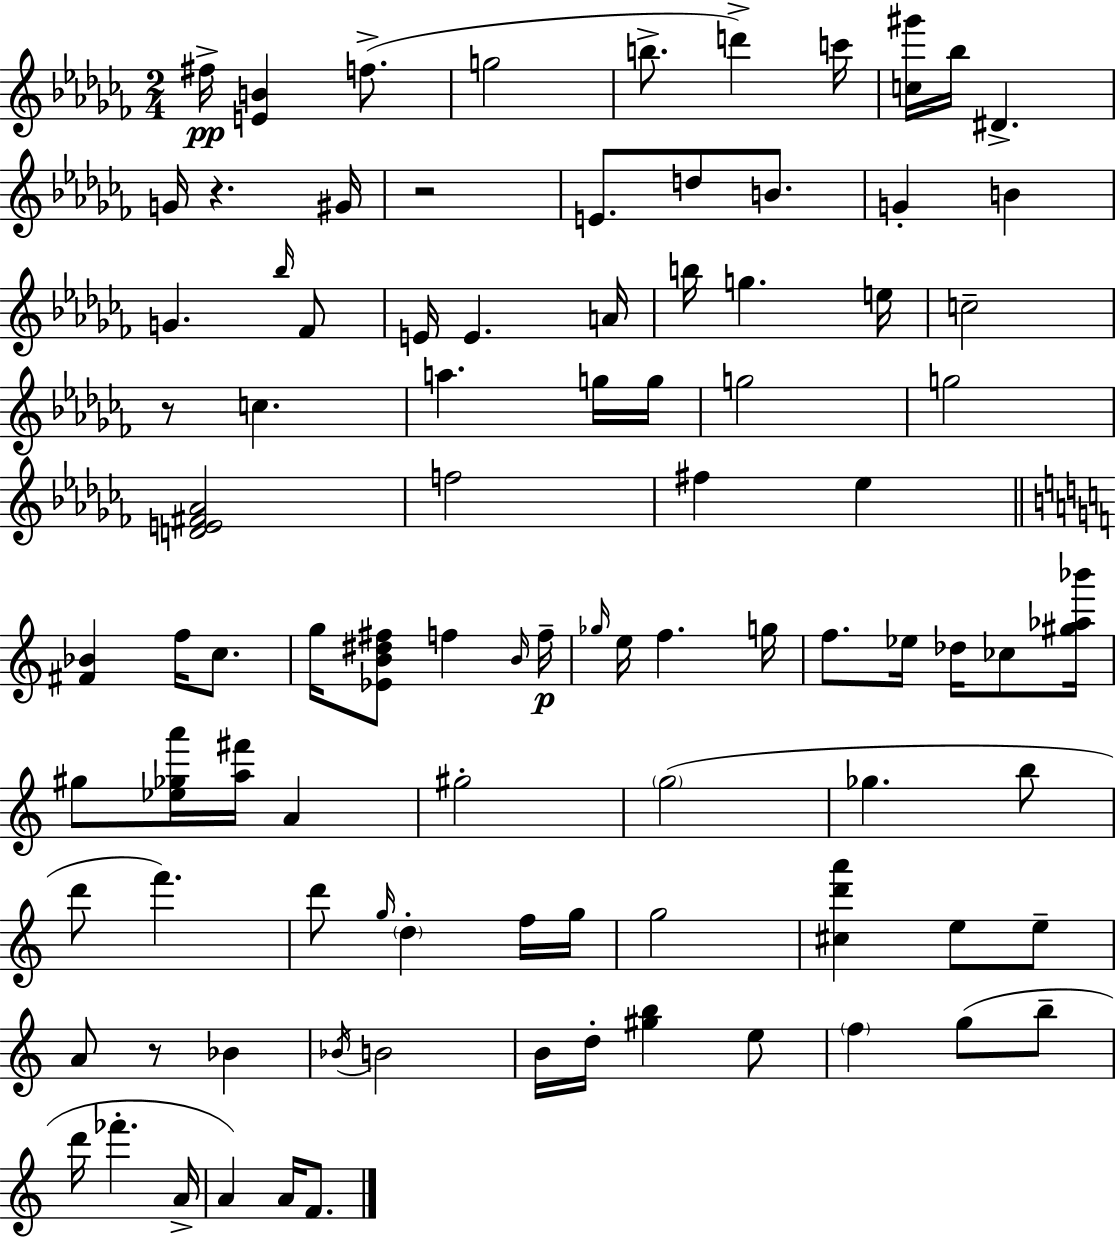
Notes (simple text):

F#5/s [E4,B4]/q F5/e. G5/h B5/e. D6/q C6/s [C5,G#6]/s Bb5/s D#4/q. G4/s R/q. G#4/s R/h E4/e. D5/e B4/e. G4/q B4/q G4/q. {Bb5/s} Fb4/e E4/s E4/q. A4/s B5/s G5/q. E5/s C5/h R/e C5/q. A5/q. G5/s G5/s G5/h G5/h [D4,E4,F#4,Ab4]/h F5/h F#5/q Eb5/q [F#4,Bb4]/q F5/s C5/e. G5/s [Eb4,B4,D#5,F#5]/e F5/q {B4/s} F5/s {Gb5/s} E5/s F5/q. G5/s F5/e. Eb5/s Db5/s Cb5/e [G#5,Ab5,Bb6]/s G#5/e [Eb5,Gb5,A6]/s [A5,F#6]/s A4/q G#5/h G5/h Gb5/q. B5/e D6/e F6/q. D6/e {G5/s} D5/q F5/s G5/s G5/h [C#5,D6,A6]/q E5/e E5/e A4/e R/e Bb4/q {Bb4/s} B4/h B4/s D5/s [G#5,B5]/q E5/e F5/q G5/e B5/e D6/s Fb6/q. A4/s A4/q A4/s F4/e.